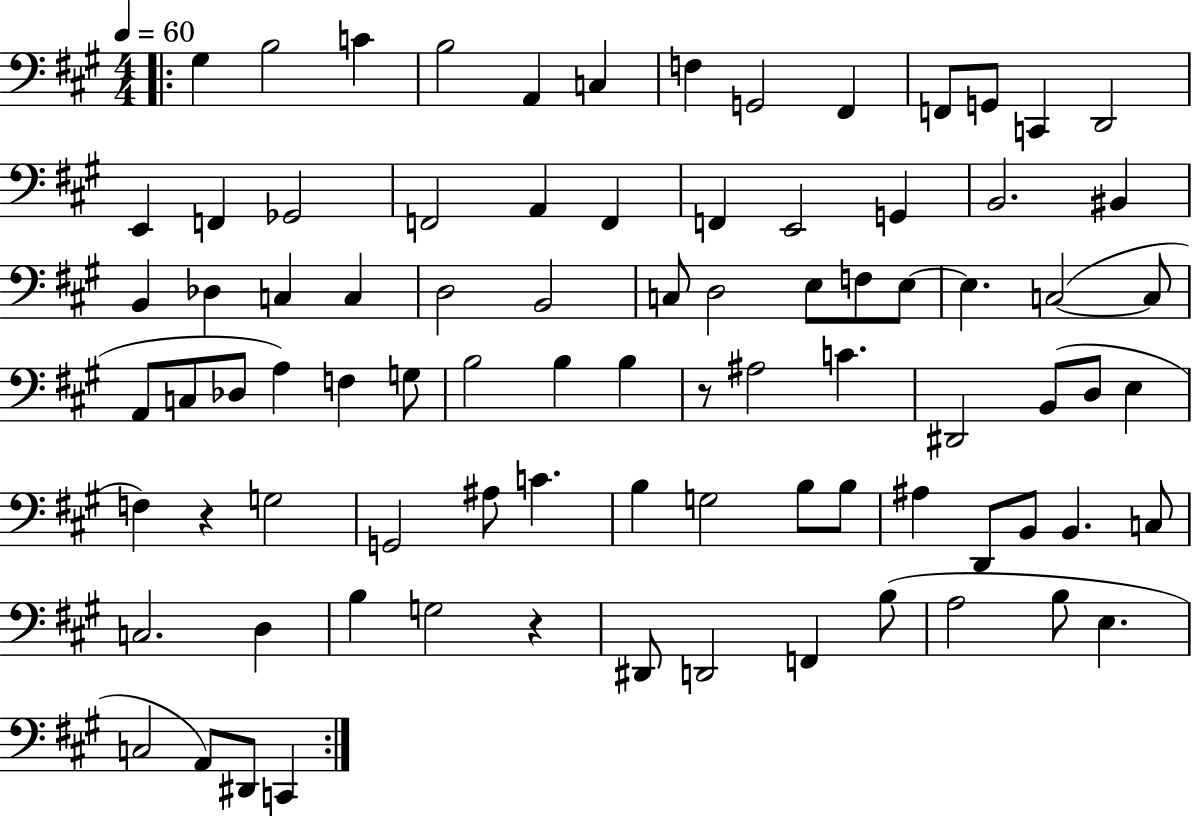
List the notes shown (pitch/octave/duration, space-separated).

G#3/q B3/h C4/q B3/h A2/q C3/q F3/q G2/h F#2/q F2/e G2/e C2/q D2/h E2/q F2/q Gb2/h F2/h A2/q F2/q F2/q E2/h G2/q B2/h. B#2/q B2/q Db3/q C3/q C3/q D3/h B2/h C3/e D3/h E3/e F3/e E3/e E3/q. C3/h C3/e A2/e C3/e Db3/e A3/q F3/q G3/e B3/h B3/q B3/q R/e A#3/h C4/q. D#2/h B2/e D3/e E3/q F3/q R/q G3/h G2/h A#3/e C4/q. B3/q G3/h B3/e B3/e A#3/q D2/e B2/e B2/q. C3/e C3/h. D3/q B3/q G3/h R/q D#2/e D2/h F2/q B3/e A3/h B3/e E3/q. C3/h A2/e D#2/e C2/q